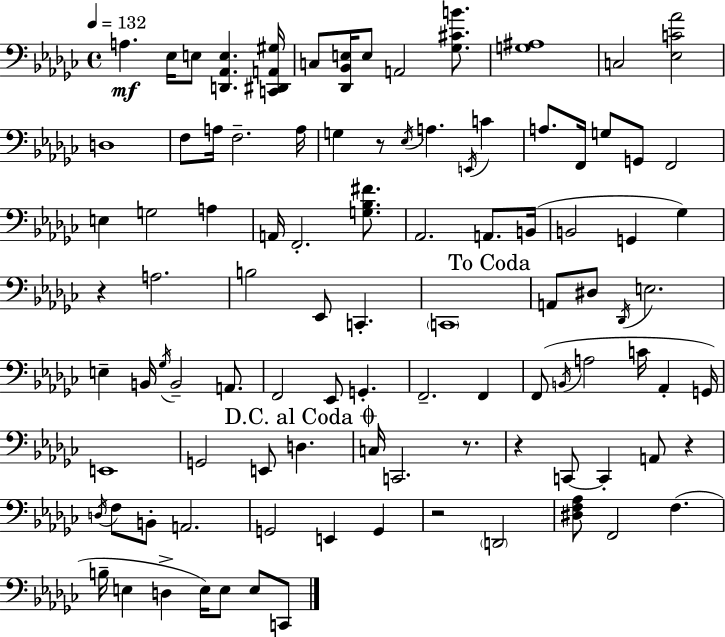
A3/q. Eb3/s E3/e [D2,Ab2,E3]/q. [C2,D#2,A2,G#3]/s C3/e [Db2,Bb2,E3]/s E3/e A2/h [Gb3,C#4,B4]/e. [G3,A#3]/w C3/h [Eb3,C4,Ab4]/h D3/w F3/e A3/s F3/h. A3/s G3/q R/e {Eb3/s} A3/q. {E2/s} C4/q A3/e. F2/s G3/e G2/e F2/h E3/q G3/h A3/q A2/s F2/h. [G3,Bb3,F#4]/e. Ab2/h. A2/e. B2/s B2/h G2/q Gb3/q R/q A3/h. B3/h Eb2/e C2/q. C2/w A2/e D#3/e {Db2/s} E3/h. E3/q B2/s {Gb3/s} B2/h A2/e. F2/h Eb2/e G2/q. F2/h. F2/q F2/e {B2/s} A3/h C4/s Ab2/q G2/s E2/w G2/h E2/e D3/q. C3/s C2/h. R/e. R/q C2/e C2/q A2/e R/q {D3/s} F3/e B2/e A2/h. G2/h E2/q G2/q R/h D2/h [D#3,F3,Ab3]/e F2/h F3/q. B3/s E3/q D3/q E3/s E3/e E3/e C2/e